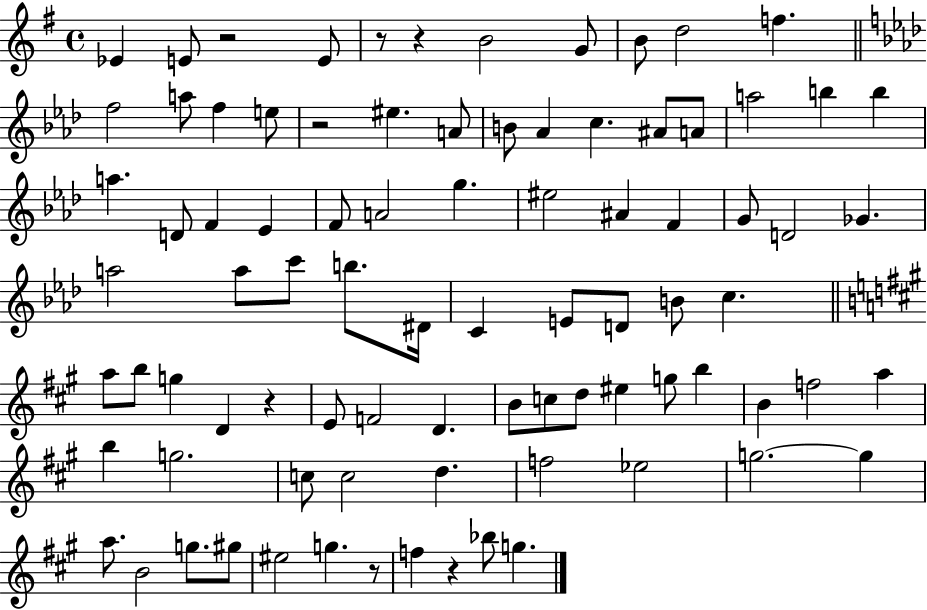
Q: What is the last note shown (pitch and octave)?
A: G5